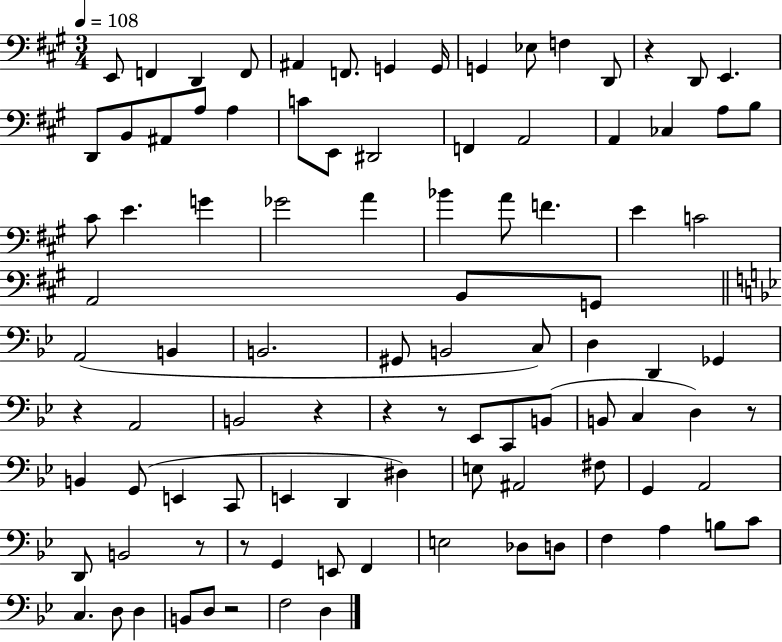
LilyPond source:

{
  \clef bass
  \numericTimeSignature
  \time 3/4
  \key a \major
  \tempo 4 = 108
  e,8 f,4 d,4 f,8 | ais,4 f,8. g,4 g,16 | g,4 ees8 f4 d,8 | r4 d,8 e,4. | \break d,8 b,8 ais,8 a8 a4 | c'8 e,8 dis,2 | f,4 a,2 | a,4 ces4 a8 b8 | \break cis'8 e'4. g'4 | ges'2 a'4 | bes'4 a'8 f'4. | e'4 c'2 | \break a,2 b,8 g,8 | \bar "||" \break \key bes \major a,2( b,4 | b,2. | gis,8 b,2 c8) | d4 d,4 ges,4 | \break r4 a,2 | b,2 r4 | r4 r8 ees,8 c,8 b,8( | b,8 c4 d4) r8 | \break b,4 g,8( e,4 c,8 | e,4 d,4 dis4) | e8 ais,2 fis8 | g,4 a,2 | \break d,8 b,2 r8 | r8 g,4 e,8 f,4 | e2 des8 d8 | f4 a4 b8 c'8 | \break c4. d8 d4 | b,8 d8 r2 | f2 d4 | \bar "|."
}